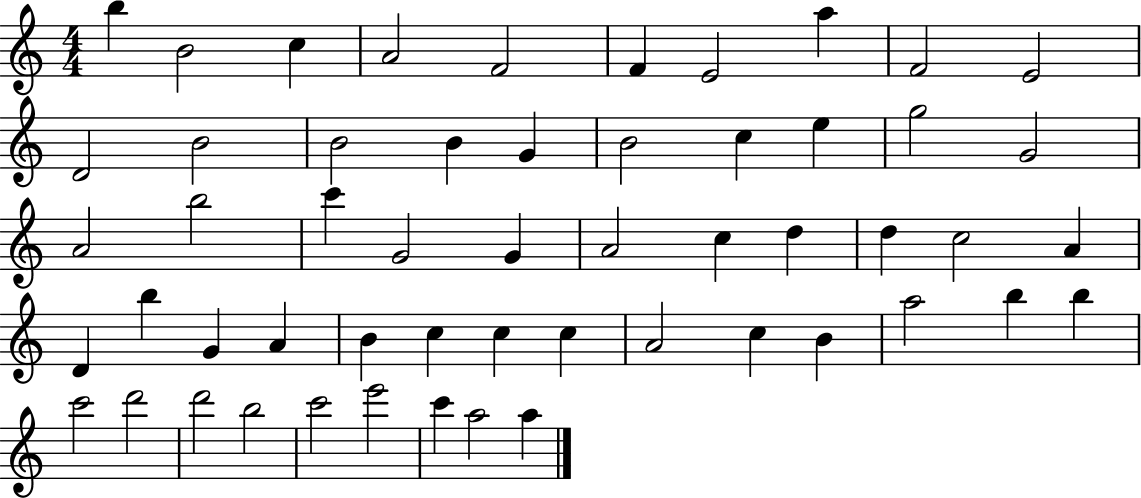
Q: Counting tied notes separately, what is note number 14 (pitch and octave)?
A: B4